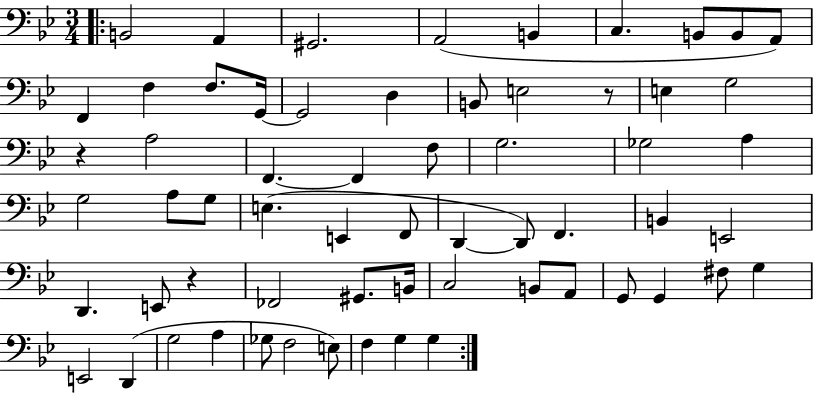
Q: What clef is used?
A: bass